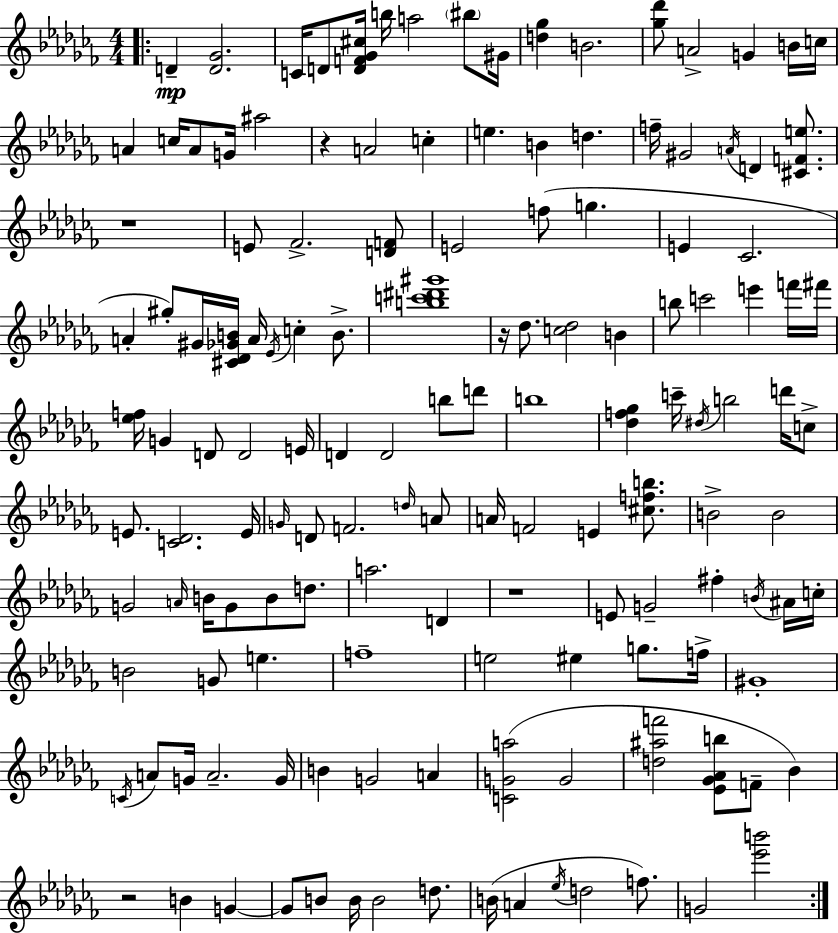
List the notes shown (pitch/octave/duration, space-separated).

D4/q [D4,Gb4]/h. C4/s D4/e [D4,F4,Gb4,C#5]/s B5/s A5/h B#5/e G#4/s [D5,Gb5]/q B4/h. [Gb5,Db6]/e A4/h G4/q B4/s C5/s A4/q C5/s A4/e G4/s A#5/h R/q A4/h C5/q E5/q. B4/q D5/q. F5/s G#4/h {A4/s} D4/q [C#4,F4,E5]/e. R/w E4/e Fb4/h. [D4,F4]/e E4/h F5/e G5/q. E4/q Cb4/h. A4/q G#5/e G#4/s [C#4,Db4,Gb4,B4]/s A4/s {Eb4/s} C5/q B4/e. [B5,C6,D#6,G#6]/w R/s Db5/e. [C5,Db5]/h B4/q B5/e C6/h E6/q F6/s F#6/s [Eb5,F5]/s G4/q D4/e D4/h E4/s D4/q D4/h B5/e D6/e B5/w [Db5,F5,Gb5]/q C6/s {D#5/s} B5/h D6/s C5/e E4/e. [C4,Db4]/h. E4/s {G4/s} D4/e F4/h. {D5/s} A4/e A4/s F4/h E4/q [C#5,F5,B5]/e. B4/h B4/h G4/h {A4/s} B4/s G4/e B4/e D5/e. A5/h. D4/q R/w E4/e G4/h F#5/q {B4/s} A#4/s C5/s B4/h G4/e E5/q. F5/w E5/h E#5/q G5/e. F5/s G#4/w {C4/s} A4/e G4/s A4/h. G4/s B4/q G4/h A4/q [C4,G4,A5]/h G4/h [D5,A#5,F6]/h [Eb4,Gb4,Ab4,B5]/e F4/e Bb4/q R/h B4/q G4/q G4/e B4/e B4/s B4/h D5/e. B4/s A4/q {Eb5/s} D5/h F5/e. G4/h [Eb6,B6]/h